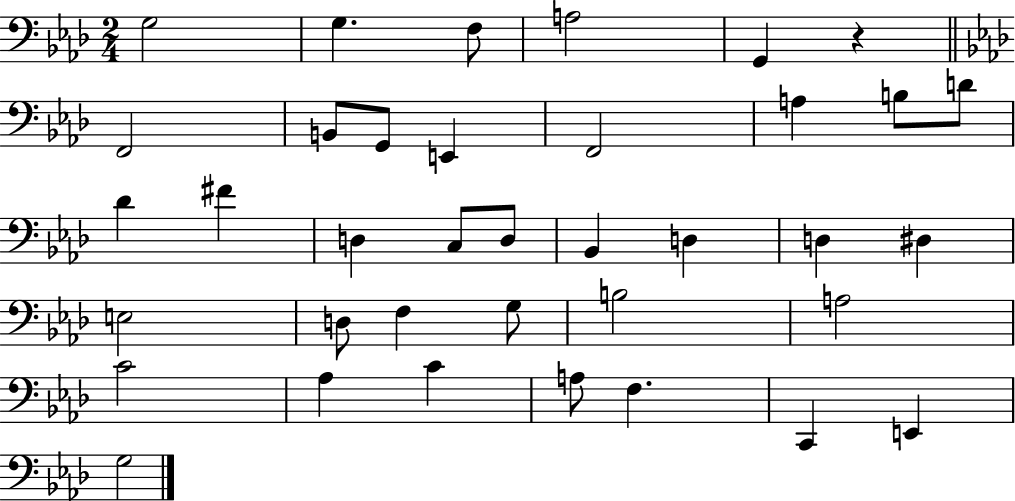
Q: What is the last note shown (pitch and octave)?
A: G3